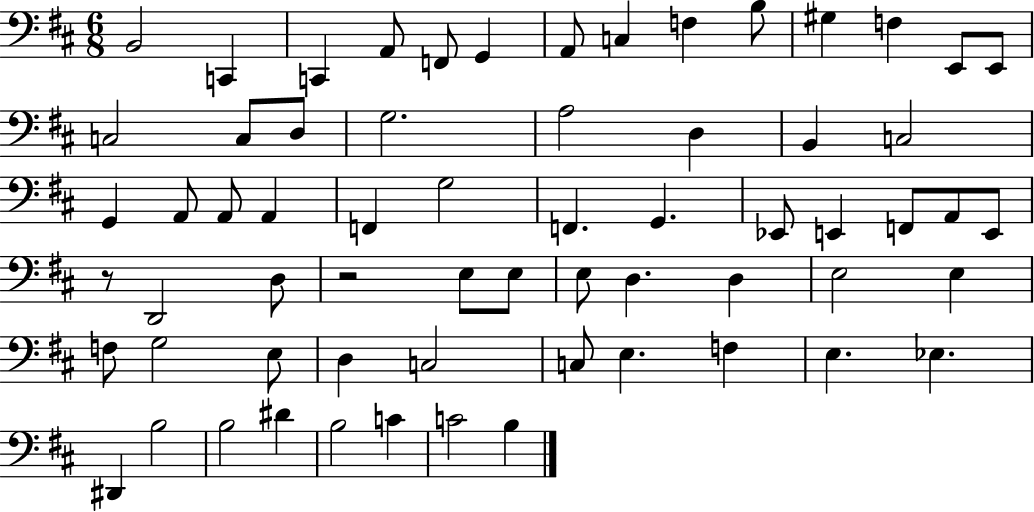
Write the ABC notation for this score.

X:1
T:
M:6/8
L:1/8
K:D clef=bass
B,,4 =C,,2 | =C,,2 A,, =F,, G,,2 | A,, =C,2 =F,2 B, | ^G,2 =F,2 E,, E,, |
=C,4 =C, D, | G,6 | A,4 D,2 | B,,2 =C,4 |
G,,2 A,, A,, A,,2 | =F,,2 G,4 | =F,,3 G,,3 | _E,, =E,,2 =F,, A,, =E,, |
z D,,4 D, | z4 E, E, | E, D,3 D,2 | E,4 E,2 |
=F, G,4 E, | D,2 =C,4 | =C, E,3 =F,2 | E,3 _E,3 |
^D,,2 B,4 | B,4 ^D2 | B,4 =C2 | =C4 B,2 |]